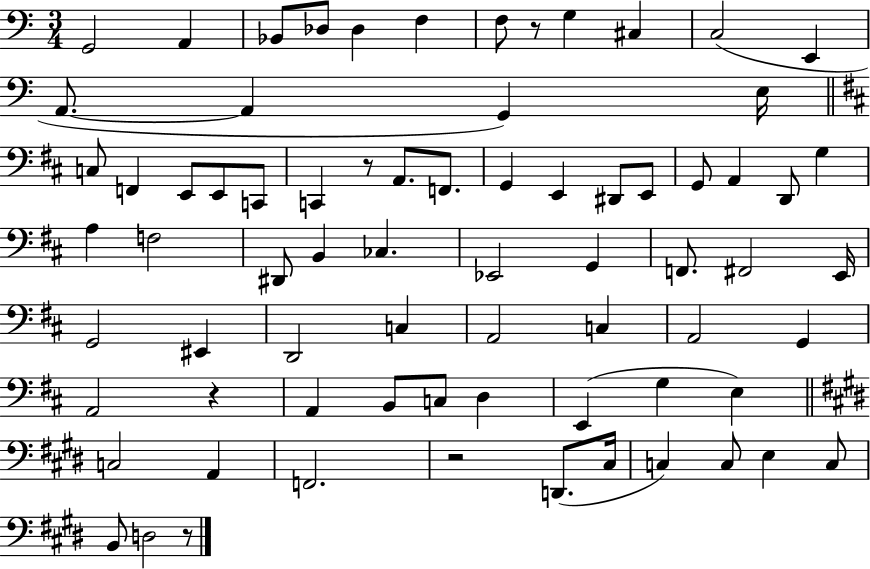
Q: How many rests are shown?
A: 5